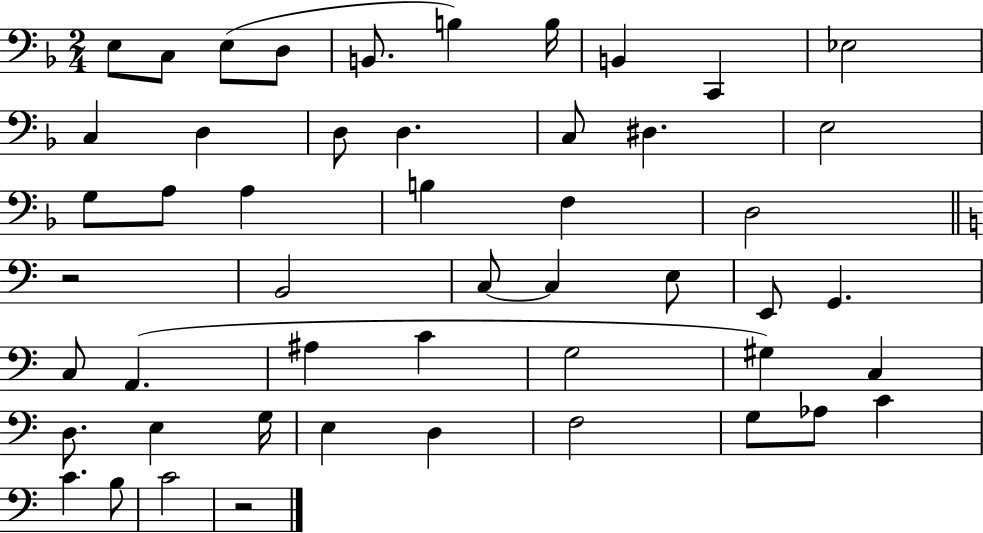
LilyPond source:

{
  \clef bass
  \numericTimeSignature
  \time 2/4
  \key f \major
  e8 c8 e8( d8 | b,8. b4) b16 | b,4 c,4 | ees2 | \break c4 d4 | d8 d4. | c8 dis4. | e2 | \break g8 a8 a4 | b4 f4 | d2 | \bar "||" \break \key c \major r2 | b,2 | c8~ c4 e8 | e,8 g,4. | \break c8 a,4.( | ais4 c'4 | g2 | gis4) c4 | \break d8. e4 g16 | e4 d4 | f2 | g8 aes8 c'4 | \break c'4. b8 | c'2 | r2 | \bar "|."
}